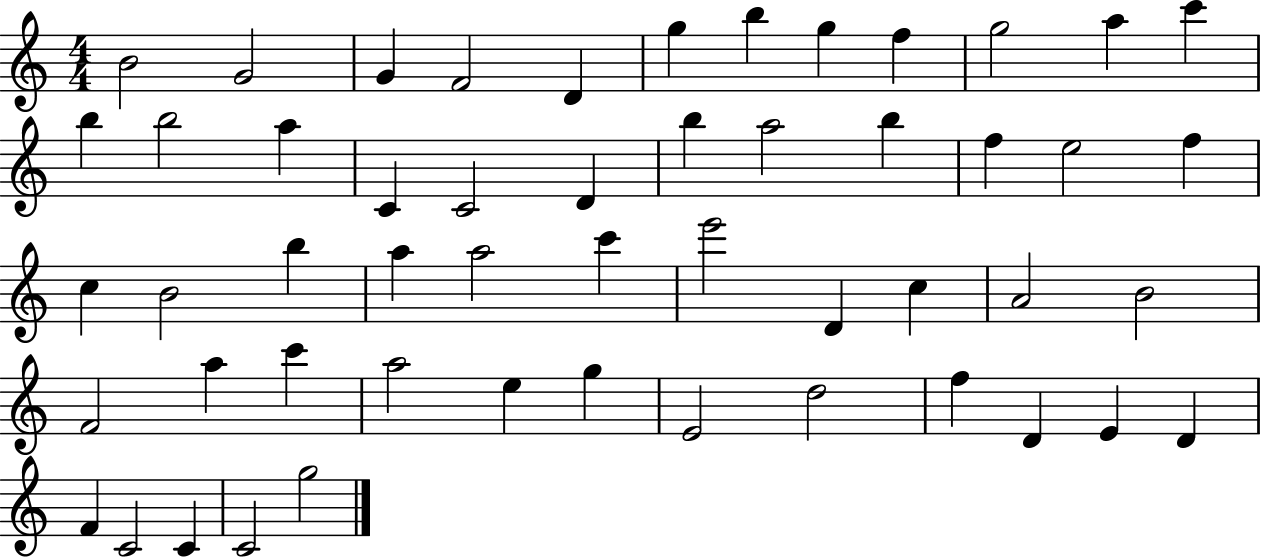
{
  \clef treble
  \numericTimeSignature
  \time 4/4
  \key c \major
  b'2 g'2 | g'4 f'2 d'4 | g''4 b''4 g''4 f''4 | g''2 a''4 c'''4 | \break b''4 b''2 a''4 | c'4 c'2 d'4 | b''4 a''2 b''4 | f''4 e''2 f''4 | \break c''4 b'2 b''4 | a''4 a''2 c'''4 | e'''2 d'4 c''4 | a'2 b'2 | \break f'2 a''4 c'''4 | a''2 e''4 g''4 | e'2 d''2 | f''4 d'4 e'4 d'4 | \break f'4 c'2 c'4 | c'2 g''2 | \bar "|."
}